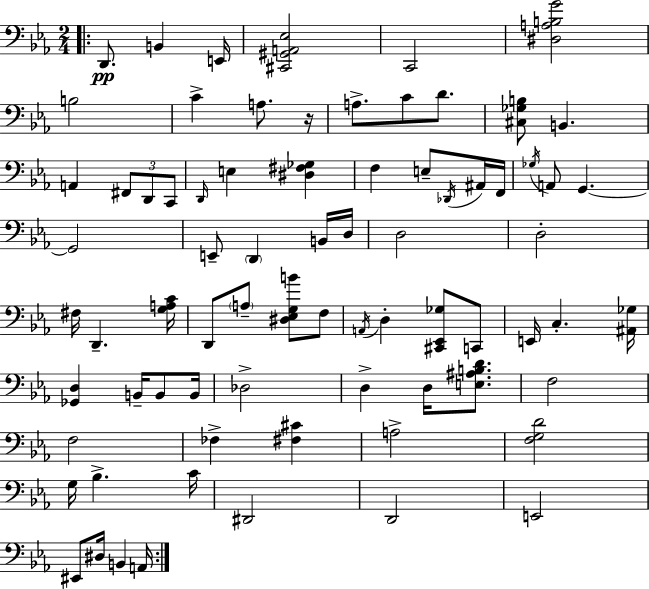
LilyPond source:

{
  \clef bass
  \numericTimeSignature
  \time 2/4
  \key c \minor
  \repeat volta 2 { \bar ".|:" d,8.\pp b,4 e,16 | <cis, gis, a, ees>2 | c,2 | <dis a b g'>2 | \break b2 | c'4-> a8. r16 | a8.-> c'8 d'8. | <cis ges b>8 b,4. | \break a,4 \tuplet 3/2 { fis,8 d,8 c,8 } | \grace { d,16 } e4 <dis fis ges>4 | f4 e8-- \acciaccatura { des,16 } ais,16 f,16 | \acciaccatura { ges16 } a,8 g,4.~ | \break g,2 | e,8-- \parenthesize d,4 b,16 d16 | d2 | d2-. | \break fis16 d,4.-- <g a c'>16 | d,8 \parenthesize a8-- <dis ees g b'>8 f8 | \acciaccatura { a,16 } d4-. <cis, ees, ges>8 c,8 | e,16 c4.-. <ais, ges>16 | \break <ges, d>4 b,16-- b,8 b,16 | des2-> | d4-> d16 <e ais b d'>8. | f2 | \break f2 | fes4-> <fis cis'>4 | a2-> | <f g d'>2 | \break g16 bes4.-> c'16 | dis,2 | d,2 | e,2 | \break eis,8 dis16 b,4 a,16 | }
}